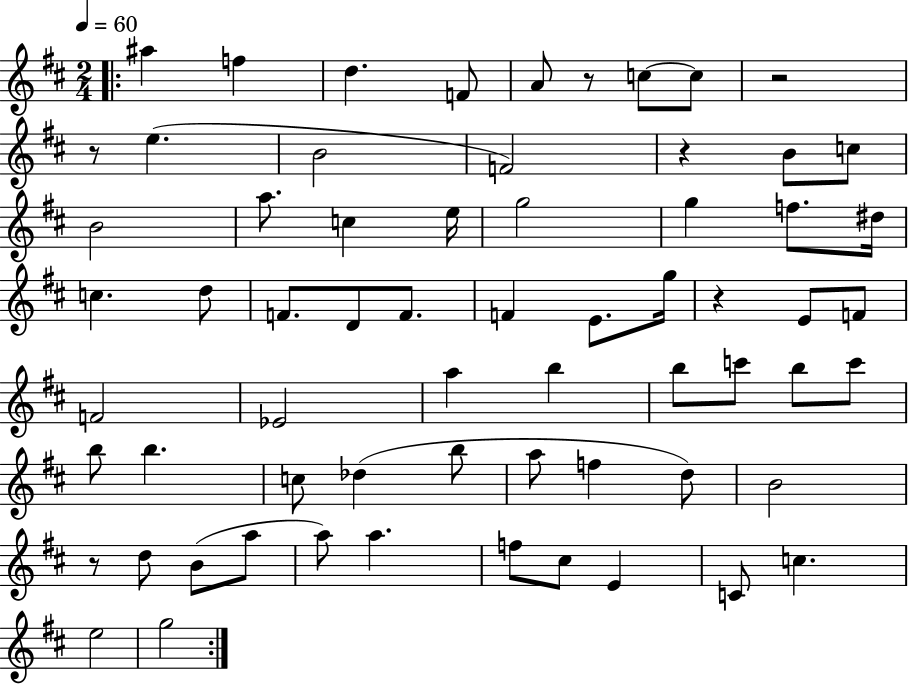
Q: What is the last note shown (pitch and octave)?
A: G5